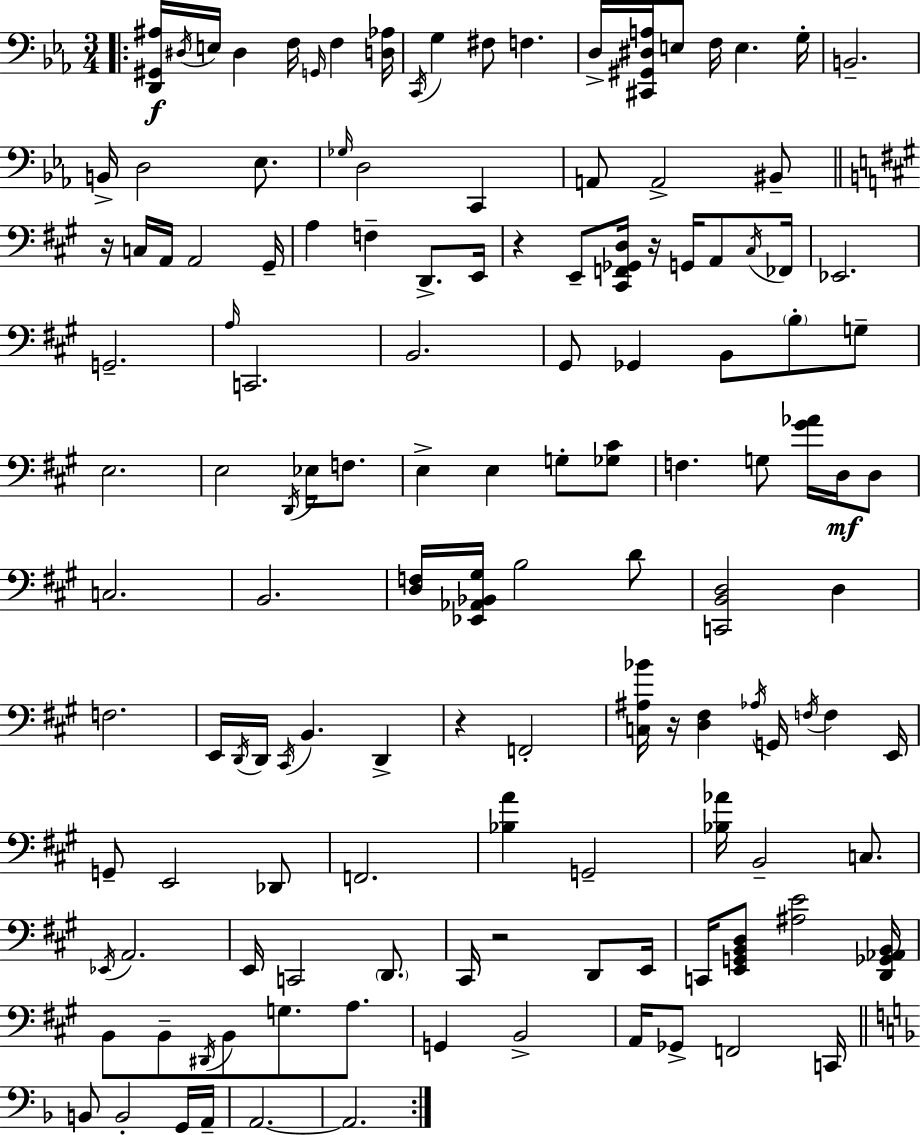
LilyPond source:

{
  \clef bass
  \numericTimeSignature
  \time 3/4
  \key c \minor
  \repeat volta 2 { \bar ".|:" <d, gis, ais>16\f \acciaccatura { dis16 } e16 dis4 f16 \grace { g,16 } f4 <d aes>16 | \acciaccatura { c,16 } g4 fis8 f4. | d16-> <cis, gis, dis a>16 e8 f16 e4. g16-. | b,2.-- | \break b,16-> d2 ees8. | \grace { ges16 } d2 c,4 | a,8 a,2-> bis,8-- | \bar "||" \break \key a \major r16 c16 a,16 a,2 gis,16-- | a4 f4-- d,8.-> e,16 | r4 e,8-- <cis, f, ges, d>16 r16 g,16 a,8 \acciaccatura { cis16 } fes,16 | ees,2. | \break g,2.-- | \grace { a16 } c,2. | b,2. | gis,8 ges,4 b,8 \parenthesize b8-. g8-- | \break e2. | e2 \acciaccatura { d,16 } ees16 f8. | e4-> e4 g8-. <ges cis'>8 | f4. g8 <gis' aes'>16 d16\mf d8 | \break c2. | b,2. | <d f>16 <ees, aes, bes, gis>16 b2 d'8 | <c, b, d>2 d4 | \break f2. | e,16 \acciaccatura { d,16 } d,16 \acciaccatura { cis,16 } b,4. d,4-> | r4 f,2-. | <c ais bes'>16 r16 <d fis>4 \acciaccatura { aes16 } g,16 \acciaccatura { f16 } f4 e,16 | \break g,8-- e,2 des,8 | f,2. | <bes a'>4 g,2-- | <bes aes'>16 b,2-- c8. | \break \acciaccatura { ees,16 } a,2. | e,16 c,2 \parenthesize d,8. | cis,16 r2 d,8 e,16 | c,16 <e, g, b, d>8 <ais e'>2 <d, ges, aes, b,>16 | \break b,8 b,8-- \acciaccatura { dis,16 } b,8 g8. a8. | g,4 b,2-> | a,16 ges,8-> f,2 c,16 | \bar "||" \break \key f \major b,8 b,2-. g,16 a,16-- | a,2.~ | a,2. | }
}